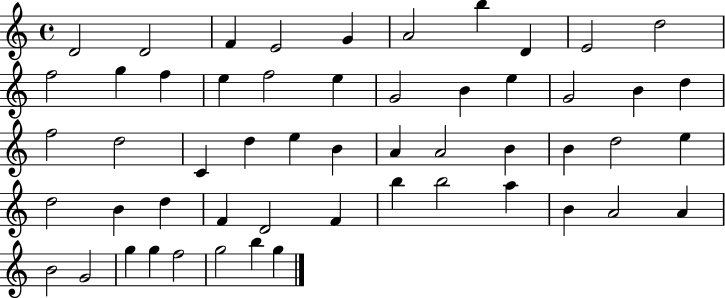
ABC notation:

X:1
T:
M:C
L:1/8
K:C
D4 D4 | F2 E4 G2 | A4 b2 D2 | E4 d4 |
f4 g2 f2 | e2 f4 e2 | G4 B2 e2 | G4 B2 d2 |
f4 d4 | C2 d2 e2 B2 | A2 A4 B2 | B2 d4 e2 |
d4 B2 d2 | F2 D4 F2 | b2 b4 a2 | B2 A4 A2 |
B4 G4 | g2 g2 f4 | g4 b2 g2 |]